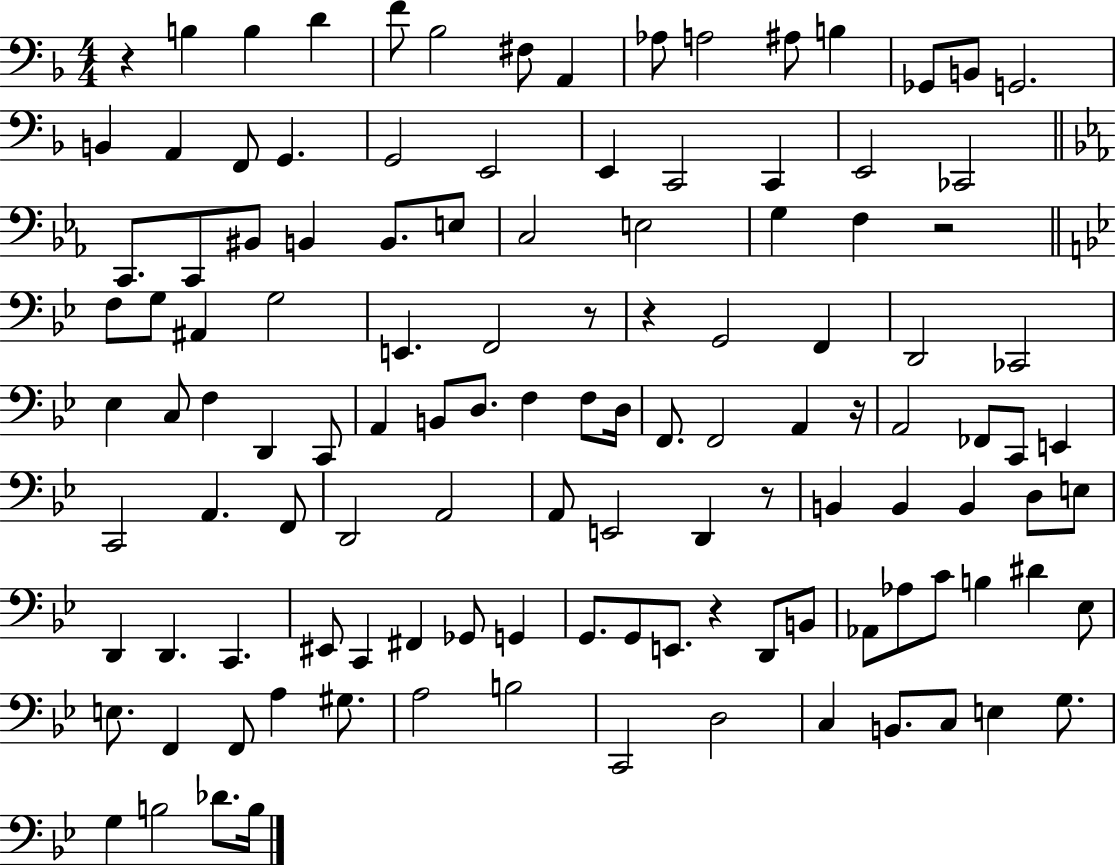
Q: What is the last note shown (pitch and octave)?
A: B3